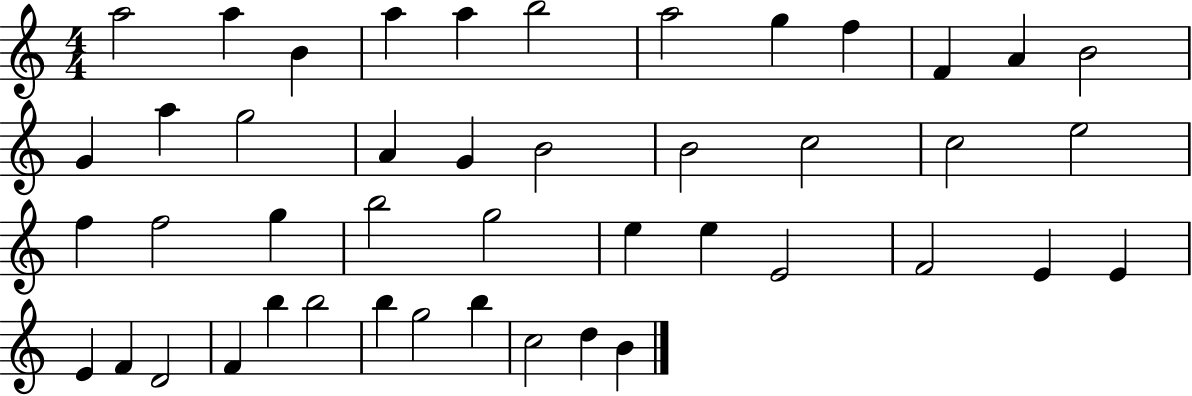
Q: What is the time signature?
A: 4/4